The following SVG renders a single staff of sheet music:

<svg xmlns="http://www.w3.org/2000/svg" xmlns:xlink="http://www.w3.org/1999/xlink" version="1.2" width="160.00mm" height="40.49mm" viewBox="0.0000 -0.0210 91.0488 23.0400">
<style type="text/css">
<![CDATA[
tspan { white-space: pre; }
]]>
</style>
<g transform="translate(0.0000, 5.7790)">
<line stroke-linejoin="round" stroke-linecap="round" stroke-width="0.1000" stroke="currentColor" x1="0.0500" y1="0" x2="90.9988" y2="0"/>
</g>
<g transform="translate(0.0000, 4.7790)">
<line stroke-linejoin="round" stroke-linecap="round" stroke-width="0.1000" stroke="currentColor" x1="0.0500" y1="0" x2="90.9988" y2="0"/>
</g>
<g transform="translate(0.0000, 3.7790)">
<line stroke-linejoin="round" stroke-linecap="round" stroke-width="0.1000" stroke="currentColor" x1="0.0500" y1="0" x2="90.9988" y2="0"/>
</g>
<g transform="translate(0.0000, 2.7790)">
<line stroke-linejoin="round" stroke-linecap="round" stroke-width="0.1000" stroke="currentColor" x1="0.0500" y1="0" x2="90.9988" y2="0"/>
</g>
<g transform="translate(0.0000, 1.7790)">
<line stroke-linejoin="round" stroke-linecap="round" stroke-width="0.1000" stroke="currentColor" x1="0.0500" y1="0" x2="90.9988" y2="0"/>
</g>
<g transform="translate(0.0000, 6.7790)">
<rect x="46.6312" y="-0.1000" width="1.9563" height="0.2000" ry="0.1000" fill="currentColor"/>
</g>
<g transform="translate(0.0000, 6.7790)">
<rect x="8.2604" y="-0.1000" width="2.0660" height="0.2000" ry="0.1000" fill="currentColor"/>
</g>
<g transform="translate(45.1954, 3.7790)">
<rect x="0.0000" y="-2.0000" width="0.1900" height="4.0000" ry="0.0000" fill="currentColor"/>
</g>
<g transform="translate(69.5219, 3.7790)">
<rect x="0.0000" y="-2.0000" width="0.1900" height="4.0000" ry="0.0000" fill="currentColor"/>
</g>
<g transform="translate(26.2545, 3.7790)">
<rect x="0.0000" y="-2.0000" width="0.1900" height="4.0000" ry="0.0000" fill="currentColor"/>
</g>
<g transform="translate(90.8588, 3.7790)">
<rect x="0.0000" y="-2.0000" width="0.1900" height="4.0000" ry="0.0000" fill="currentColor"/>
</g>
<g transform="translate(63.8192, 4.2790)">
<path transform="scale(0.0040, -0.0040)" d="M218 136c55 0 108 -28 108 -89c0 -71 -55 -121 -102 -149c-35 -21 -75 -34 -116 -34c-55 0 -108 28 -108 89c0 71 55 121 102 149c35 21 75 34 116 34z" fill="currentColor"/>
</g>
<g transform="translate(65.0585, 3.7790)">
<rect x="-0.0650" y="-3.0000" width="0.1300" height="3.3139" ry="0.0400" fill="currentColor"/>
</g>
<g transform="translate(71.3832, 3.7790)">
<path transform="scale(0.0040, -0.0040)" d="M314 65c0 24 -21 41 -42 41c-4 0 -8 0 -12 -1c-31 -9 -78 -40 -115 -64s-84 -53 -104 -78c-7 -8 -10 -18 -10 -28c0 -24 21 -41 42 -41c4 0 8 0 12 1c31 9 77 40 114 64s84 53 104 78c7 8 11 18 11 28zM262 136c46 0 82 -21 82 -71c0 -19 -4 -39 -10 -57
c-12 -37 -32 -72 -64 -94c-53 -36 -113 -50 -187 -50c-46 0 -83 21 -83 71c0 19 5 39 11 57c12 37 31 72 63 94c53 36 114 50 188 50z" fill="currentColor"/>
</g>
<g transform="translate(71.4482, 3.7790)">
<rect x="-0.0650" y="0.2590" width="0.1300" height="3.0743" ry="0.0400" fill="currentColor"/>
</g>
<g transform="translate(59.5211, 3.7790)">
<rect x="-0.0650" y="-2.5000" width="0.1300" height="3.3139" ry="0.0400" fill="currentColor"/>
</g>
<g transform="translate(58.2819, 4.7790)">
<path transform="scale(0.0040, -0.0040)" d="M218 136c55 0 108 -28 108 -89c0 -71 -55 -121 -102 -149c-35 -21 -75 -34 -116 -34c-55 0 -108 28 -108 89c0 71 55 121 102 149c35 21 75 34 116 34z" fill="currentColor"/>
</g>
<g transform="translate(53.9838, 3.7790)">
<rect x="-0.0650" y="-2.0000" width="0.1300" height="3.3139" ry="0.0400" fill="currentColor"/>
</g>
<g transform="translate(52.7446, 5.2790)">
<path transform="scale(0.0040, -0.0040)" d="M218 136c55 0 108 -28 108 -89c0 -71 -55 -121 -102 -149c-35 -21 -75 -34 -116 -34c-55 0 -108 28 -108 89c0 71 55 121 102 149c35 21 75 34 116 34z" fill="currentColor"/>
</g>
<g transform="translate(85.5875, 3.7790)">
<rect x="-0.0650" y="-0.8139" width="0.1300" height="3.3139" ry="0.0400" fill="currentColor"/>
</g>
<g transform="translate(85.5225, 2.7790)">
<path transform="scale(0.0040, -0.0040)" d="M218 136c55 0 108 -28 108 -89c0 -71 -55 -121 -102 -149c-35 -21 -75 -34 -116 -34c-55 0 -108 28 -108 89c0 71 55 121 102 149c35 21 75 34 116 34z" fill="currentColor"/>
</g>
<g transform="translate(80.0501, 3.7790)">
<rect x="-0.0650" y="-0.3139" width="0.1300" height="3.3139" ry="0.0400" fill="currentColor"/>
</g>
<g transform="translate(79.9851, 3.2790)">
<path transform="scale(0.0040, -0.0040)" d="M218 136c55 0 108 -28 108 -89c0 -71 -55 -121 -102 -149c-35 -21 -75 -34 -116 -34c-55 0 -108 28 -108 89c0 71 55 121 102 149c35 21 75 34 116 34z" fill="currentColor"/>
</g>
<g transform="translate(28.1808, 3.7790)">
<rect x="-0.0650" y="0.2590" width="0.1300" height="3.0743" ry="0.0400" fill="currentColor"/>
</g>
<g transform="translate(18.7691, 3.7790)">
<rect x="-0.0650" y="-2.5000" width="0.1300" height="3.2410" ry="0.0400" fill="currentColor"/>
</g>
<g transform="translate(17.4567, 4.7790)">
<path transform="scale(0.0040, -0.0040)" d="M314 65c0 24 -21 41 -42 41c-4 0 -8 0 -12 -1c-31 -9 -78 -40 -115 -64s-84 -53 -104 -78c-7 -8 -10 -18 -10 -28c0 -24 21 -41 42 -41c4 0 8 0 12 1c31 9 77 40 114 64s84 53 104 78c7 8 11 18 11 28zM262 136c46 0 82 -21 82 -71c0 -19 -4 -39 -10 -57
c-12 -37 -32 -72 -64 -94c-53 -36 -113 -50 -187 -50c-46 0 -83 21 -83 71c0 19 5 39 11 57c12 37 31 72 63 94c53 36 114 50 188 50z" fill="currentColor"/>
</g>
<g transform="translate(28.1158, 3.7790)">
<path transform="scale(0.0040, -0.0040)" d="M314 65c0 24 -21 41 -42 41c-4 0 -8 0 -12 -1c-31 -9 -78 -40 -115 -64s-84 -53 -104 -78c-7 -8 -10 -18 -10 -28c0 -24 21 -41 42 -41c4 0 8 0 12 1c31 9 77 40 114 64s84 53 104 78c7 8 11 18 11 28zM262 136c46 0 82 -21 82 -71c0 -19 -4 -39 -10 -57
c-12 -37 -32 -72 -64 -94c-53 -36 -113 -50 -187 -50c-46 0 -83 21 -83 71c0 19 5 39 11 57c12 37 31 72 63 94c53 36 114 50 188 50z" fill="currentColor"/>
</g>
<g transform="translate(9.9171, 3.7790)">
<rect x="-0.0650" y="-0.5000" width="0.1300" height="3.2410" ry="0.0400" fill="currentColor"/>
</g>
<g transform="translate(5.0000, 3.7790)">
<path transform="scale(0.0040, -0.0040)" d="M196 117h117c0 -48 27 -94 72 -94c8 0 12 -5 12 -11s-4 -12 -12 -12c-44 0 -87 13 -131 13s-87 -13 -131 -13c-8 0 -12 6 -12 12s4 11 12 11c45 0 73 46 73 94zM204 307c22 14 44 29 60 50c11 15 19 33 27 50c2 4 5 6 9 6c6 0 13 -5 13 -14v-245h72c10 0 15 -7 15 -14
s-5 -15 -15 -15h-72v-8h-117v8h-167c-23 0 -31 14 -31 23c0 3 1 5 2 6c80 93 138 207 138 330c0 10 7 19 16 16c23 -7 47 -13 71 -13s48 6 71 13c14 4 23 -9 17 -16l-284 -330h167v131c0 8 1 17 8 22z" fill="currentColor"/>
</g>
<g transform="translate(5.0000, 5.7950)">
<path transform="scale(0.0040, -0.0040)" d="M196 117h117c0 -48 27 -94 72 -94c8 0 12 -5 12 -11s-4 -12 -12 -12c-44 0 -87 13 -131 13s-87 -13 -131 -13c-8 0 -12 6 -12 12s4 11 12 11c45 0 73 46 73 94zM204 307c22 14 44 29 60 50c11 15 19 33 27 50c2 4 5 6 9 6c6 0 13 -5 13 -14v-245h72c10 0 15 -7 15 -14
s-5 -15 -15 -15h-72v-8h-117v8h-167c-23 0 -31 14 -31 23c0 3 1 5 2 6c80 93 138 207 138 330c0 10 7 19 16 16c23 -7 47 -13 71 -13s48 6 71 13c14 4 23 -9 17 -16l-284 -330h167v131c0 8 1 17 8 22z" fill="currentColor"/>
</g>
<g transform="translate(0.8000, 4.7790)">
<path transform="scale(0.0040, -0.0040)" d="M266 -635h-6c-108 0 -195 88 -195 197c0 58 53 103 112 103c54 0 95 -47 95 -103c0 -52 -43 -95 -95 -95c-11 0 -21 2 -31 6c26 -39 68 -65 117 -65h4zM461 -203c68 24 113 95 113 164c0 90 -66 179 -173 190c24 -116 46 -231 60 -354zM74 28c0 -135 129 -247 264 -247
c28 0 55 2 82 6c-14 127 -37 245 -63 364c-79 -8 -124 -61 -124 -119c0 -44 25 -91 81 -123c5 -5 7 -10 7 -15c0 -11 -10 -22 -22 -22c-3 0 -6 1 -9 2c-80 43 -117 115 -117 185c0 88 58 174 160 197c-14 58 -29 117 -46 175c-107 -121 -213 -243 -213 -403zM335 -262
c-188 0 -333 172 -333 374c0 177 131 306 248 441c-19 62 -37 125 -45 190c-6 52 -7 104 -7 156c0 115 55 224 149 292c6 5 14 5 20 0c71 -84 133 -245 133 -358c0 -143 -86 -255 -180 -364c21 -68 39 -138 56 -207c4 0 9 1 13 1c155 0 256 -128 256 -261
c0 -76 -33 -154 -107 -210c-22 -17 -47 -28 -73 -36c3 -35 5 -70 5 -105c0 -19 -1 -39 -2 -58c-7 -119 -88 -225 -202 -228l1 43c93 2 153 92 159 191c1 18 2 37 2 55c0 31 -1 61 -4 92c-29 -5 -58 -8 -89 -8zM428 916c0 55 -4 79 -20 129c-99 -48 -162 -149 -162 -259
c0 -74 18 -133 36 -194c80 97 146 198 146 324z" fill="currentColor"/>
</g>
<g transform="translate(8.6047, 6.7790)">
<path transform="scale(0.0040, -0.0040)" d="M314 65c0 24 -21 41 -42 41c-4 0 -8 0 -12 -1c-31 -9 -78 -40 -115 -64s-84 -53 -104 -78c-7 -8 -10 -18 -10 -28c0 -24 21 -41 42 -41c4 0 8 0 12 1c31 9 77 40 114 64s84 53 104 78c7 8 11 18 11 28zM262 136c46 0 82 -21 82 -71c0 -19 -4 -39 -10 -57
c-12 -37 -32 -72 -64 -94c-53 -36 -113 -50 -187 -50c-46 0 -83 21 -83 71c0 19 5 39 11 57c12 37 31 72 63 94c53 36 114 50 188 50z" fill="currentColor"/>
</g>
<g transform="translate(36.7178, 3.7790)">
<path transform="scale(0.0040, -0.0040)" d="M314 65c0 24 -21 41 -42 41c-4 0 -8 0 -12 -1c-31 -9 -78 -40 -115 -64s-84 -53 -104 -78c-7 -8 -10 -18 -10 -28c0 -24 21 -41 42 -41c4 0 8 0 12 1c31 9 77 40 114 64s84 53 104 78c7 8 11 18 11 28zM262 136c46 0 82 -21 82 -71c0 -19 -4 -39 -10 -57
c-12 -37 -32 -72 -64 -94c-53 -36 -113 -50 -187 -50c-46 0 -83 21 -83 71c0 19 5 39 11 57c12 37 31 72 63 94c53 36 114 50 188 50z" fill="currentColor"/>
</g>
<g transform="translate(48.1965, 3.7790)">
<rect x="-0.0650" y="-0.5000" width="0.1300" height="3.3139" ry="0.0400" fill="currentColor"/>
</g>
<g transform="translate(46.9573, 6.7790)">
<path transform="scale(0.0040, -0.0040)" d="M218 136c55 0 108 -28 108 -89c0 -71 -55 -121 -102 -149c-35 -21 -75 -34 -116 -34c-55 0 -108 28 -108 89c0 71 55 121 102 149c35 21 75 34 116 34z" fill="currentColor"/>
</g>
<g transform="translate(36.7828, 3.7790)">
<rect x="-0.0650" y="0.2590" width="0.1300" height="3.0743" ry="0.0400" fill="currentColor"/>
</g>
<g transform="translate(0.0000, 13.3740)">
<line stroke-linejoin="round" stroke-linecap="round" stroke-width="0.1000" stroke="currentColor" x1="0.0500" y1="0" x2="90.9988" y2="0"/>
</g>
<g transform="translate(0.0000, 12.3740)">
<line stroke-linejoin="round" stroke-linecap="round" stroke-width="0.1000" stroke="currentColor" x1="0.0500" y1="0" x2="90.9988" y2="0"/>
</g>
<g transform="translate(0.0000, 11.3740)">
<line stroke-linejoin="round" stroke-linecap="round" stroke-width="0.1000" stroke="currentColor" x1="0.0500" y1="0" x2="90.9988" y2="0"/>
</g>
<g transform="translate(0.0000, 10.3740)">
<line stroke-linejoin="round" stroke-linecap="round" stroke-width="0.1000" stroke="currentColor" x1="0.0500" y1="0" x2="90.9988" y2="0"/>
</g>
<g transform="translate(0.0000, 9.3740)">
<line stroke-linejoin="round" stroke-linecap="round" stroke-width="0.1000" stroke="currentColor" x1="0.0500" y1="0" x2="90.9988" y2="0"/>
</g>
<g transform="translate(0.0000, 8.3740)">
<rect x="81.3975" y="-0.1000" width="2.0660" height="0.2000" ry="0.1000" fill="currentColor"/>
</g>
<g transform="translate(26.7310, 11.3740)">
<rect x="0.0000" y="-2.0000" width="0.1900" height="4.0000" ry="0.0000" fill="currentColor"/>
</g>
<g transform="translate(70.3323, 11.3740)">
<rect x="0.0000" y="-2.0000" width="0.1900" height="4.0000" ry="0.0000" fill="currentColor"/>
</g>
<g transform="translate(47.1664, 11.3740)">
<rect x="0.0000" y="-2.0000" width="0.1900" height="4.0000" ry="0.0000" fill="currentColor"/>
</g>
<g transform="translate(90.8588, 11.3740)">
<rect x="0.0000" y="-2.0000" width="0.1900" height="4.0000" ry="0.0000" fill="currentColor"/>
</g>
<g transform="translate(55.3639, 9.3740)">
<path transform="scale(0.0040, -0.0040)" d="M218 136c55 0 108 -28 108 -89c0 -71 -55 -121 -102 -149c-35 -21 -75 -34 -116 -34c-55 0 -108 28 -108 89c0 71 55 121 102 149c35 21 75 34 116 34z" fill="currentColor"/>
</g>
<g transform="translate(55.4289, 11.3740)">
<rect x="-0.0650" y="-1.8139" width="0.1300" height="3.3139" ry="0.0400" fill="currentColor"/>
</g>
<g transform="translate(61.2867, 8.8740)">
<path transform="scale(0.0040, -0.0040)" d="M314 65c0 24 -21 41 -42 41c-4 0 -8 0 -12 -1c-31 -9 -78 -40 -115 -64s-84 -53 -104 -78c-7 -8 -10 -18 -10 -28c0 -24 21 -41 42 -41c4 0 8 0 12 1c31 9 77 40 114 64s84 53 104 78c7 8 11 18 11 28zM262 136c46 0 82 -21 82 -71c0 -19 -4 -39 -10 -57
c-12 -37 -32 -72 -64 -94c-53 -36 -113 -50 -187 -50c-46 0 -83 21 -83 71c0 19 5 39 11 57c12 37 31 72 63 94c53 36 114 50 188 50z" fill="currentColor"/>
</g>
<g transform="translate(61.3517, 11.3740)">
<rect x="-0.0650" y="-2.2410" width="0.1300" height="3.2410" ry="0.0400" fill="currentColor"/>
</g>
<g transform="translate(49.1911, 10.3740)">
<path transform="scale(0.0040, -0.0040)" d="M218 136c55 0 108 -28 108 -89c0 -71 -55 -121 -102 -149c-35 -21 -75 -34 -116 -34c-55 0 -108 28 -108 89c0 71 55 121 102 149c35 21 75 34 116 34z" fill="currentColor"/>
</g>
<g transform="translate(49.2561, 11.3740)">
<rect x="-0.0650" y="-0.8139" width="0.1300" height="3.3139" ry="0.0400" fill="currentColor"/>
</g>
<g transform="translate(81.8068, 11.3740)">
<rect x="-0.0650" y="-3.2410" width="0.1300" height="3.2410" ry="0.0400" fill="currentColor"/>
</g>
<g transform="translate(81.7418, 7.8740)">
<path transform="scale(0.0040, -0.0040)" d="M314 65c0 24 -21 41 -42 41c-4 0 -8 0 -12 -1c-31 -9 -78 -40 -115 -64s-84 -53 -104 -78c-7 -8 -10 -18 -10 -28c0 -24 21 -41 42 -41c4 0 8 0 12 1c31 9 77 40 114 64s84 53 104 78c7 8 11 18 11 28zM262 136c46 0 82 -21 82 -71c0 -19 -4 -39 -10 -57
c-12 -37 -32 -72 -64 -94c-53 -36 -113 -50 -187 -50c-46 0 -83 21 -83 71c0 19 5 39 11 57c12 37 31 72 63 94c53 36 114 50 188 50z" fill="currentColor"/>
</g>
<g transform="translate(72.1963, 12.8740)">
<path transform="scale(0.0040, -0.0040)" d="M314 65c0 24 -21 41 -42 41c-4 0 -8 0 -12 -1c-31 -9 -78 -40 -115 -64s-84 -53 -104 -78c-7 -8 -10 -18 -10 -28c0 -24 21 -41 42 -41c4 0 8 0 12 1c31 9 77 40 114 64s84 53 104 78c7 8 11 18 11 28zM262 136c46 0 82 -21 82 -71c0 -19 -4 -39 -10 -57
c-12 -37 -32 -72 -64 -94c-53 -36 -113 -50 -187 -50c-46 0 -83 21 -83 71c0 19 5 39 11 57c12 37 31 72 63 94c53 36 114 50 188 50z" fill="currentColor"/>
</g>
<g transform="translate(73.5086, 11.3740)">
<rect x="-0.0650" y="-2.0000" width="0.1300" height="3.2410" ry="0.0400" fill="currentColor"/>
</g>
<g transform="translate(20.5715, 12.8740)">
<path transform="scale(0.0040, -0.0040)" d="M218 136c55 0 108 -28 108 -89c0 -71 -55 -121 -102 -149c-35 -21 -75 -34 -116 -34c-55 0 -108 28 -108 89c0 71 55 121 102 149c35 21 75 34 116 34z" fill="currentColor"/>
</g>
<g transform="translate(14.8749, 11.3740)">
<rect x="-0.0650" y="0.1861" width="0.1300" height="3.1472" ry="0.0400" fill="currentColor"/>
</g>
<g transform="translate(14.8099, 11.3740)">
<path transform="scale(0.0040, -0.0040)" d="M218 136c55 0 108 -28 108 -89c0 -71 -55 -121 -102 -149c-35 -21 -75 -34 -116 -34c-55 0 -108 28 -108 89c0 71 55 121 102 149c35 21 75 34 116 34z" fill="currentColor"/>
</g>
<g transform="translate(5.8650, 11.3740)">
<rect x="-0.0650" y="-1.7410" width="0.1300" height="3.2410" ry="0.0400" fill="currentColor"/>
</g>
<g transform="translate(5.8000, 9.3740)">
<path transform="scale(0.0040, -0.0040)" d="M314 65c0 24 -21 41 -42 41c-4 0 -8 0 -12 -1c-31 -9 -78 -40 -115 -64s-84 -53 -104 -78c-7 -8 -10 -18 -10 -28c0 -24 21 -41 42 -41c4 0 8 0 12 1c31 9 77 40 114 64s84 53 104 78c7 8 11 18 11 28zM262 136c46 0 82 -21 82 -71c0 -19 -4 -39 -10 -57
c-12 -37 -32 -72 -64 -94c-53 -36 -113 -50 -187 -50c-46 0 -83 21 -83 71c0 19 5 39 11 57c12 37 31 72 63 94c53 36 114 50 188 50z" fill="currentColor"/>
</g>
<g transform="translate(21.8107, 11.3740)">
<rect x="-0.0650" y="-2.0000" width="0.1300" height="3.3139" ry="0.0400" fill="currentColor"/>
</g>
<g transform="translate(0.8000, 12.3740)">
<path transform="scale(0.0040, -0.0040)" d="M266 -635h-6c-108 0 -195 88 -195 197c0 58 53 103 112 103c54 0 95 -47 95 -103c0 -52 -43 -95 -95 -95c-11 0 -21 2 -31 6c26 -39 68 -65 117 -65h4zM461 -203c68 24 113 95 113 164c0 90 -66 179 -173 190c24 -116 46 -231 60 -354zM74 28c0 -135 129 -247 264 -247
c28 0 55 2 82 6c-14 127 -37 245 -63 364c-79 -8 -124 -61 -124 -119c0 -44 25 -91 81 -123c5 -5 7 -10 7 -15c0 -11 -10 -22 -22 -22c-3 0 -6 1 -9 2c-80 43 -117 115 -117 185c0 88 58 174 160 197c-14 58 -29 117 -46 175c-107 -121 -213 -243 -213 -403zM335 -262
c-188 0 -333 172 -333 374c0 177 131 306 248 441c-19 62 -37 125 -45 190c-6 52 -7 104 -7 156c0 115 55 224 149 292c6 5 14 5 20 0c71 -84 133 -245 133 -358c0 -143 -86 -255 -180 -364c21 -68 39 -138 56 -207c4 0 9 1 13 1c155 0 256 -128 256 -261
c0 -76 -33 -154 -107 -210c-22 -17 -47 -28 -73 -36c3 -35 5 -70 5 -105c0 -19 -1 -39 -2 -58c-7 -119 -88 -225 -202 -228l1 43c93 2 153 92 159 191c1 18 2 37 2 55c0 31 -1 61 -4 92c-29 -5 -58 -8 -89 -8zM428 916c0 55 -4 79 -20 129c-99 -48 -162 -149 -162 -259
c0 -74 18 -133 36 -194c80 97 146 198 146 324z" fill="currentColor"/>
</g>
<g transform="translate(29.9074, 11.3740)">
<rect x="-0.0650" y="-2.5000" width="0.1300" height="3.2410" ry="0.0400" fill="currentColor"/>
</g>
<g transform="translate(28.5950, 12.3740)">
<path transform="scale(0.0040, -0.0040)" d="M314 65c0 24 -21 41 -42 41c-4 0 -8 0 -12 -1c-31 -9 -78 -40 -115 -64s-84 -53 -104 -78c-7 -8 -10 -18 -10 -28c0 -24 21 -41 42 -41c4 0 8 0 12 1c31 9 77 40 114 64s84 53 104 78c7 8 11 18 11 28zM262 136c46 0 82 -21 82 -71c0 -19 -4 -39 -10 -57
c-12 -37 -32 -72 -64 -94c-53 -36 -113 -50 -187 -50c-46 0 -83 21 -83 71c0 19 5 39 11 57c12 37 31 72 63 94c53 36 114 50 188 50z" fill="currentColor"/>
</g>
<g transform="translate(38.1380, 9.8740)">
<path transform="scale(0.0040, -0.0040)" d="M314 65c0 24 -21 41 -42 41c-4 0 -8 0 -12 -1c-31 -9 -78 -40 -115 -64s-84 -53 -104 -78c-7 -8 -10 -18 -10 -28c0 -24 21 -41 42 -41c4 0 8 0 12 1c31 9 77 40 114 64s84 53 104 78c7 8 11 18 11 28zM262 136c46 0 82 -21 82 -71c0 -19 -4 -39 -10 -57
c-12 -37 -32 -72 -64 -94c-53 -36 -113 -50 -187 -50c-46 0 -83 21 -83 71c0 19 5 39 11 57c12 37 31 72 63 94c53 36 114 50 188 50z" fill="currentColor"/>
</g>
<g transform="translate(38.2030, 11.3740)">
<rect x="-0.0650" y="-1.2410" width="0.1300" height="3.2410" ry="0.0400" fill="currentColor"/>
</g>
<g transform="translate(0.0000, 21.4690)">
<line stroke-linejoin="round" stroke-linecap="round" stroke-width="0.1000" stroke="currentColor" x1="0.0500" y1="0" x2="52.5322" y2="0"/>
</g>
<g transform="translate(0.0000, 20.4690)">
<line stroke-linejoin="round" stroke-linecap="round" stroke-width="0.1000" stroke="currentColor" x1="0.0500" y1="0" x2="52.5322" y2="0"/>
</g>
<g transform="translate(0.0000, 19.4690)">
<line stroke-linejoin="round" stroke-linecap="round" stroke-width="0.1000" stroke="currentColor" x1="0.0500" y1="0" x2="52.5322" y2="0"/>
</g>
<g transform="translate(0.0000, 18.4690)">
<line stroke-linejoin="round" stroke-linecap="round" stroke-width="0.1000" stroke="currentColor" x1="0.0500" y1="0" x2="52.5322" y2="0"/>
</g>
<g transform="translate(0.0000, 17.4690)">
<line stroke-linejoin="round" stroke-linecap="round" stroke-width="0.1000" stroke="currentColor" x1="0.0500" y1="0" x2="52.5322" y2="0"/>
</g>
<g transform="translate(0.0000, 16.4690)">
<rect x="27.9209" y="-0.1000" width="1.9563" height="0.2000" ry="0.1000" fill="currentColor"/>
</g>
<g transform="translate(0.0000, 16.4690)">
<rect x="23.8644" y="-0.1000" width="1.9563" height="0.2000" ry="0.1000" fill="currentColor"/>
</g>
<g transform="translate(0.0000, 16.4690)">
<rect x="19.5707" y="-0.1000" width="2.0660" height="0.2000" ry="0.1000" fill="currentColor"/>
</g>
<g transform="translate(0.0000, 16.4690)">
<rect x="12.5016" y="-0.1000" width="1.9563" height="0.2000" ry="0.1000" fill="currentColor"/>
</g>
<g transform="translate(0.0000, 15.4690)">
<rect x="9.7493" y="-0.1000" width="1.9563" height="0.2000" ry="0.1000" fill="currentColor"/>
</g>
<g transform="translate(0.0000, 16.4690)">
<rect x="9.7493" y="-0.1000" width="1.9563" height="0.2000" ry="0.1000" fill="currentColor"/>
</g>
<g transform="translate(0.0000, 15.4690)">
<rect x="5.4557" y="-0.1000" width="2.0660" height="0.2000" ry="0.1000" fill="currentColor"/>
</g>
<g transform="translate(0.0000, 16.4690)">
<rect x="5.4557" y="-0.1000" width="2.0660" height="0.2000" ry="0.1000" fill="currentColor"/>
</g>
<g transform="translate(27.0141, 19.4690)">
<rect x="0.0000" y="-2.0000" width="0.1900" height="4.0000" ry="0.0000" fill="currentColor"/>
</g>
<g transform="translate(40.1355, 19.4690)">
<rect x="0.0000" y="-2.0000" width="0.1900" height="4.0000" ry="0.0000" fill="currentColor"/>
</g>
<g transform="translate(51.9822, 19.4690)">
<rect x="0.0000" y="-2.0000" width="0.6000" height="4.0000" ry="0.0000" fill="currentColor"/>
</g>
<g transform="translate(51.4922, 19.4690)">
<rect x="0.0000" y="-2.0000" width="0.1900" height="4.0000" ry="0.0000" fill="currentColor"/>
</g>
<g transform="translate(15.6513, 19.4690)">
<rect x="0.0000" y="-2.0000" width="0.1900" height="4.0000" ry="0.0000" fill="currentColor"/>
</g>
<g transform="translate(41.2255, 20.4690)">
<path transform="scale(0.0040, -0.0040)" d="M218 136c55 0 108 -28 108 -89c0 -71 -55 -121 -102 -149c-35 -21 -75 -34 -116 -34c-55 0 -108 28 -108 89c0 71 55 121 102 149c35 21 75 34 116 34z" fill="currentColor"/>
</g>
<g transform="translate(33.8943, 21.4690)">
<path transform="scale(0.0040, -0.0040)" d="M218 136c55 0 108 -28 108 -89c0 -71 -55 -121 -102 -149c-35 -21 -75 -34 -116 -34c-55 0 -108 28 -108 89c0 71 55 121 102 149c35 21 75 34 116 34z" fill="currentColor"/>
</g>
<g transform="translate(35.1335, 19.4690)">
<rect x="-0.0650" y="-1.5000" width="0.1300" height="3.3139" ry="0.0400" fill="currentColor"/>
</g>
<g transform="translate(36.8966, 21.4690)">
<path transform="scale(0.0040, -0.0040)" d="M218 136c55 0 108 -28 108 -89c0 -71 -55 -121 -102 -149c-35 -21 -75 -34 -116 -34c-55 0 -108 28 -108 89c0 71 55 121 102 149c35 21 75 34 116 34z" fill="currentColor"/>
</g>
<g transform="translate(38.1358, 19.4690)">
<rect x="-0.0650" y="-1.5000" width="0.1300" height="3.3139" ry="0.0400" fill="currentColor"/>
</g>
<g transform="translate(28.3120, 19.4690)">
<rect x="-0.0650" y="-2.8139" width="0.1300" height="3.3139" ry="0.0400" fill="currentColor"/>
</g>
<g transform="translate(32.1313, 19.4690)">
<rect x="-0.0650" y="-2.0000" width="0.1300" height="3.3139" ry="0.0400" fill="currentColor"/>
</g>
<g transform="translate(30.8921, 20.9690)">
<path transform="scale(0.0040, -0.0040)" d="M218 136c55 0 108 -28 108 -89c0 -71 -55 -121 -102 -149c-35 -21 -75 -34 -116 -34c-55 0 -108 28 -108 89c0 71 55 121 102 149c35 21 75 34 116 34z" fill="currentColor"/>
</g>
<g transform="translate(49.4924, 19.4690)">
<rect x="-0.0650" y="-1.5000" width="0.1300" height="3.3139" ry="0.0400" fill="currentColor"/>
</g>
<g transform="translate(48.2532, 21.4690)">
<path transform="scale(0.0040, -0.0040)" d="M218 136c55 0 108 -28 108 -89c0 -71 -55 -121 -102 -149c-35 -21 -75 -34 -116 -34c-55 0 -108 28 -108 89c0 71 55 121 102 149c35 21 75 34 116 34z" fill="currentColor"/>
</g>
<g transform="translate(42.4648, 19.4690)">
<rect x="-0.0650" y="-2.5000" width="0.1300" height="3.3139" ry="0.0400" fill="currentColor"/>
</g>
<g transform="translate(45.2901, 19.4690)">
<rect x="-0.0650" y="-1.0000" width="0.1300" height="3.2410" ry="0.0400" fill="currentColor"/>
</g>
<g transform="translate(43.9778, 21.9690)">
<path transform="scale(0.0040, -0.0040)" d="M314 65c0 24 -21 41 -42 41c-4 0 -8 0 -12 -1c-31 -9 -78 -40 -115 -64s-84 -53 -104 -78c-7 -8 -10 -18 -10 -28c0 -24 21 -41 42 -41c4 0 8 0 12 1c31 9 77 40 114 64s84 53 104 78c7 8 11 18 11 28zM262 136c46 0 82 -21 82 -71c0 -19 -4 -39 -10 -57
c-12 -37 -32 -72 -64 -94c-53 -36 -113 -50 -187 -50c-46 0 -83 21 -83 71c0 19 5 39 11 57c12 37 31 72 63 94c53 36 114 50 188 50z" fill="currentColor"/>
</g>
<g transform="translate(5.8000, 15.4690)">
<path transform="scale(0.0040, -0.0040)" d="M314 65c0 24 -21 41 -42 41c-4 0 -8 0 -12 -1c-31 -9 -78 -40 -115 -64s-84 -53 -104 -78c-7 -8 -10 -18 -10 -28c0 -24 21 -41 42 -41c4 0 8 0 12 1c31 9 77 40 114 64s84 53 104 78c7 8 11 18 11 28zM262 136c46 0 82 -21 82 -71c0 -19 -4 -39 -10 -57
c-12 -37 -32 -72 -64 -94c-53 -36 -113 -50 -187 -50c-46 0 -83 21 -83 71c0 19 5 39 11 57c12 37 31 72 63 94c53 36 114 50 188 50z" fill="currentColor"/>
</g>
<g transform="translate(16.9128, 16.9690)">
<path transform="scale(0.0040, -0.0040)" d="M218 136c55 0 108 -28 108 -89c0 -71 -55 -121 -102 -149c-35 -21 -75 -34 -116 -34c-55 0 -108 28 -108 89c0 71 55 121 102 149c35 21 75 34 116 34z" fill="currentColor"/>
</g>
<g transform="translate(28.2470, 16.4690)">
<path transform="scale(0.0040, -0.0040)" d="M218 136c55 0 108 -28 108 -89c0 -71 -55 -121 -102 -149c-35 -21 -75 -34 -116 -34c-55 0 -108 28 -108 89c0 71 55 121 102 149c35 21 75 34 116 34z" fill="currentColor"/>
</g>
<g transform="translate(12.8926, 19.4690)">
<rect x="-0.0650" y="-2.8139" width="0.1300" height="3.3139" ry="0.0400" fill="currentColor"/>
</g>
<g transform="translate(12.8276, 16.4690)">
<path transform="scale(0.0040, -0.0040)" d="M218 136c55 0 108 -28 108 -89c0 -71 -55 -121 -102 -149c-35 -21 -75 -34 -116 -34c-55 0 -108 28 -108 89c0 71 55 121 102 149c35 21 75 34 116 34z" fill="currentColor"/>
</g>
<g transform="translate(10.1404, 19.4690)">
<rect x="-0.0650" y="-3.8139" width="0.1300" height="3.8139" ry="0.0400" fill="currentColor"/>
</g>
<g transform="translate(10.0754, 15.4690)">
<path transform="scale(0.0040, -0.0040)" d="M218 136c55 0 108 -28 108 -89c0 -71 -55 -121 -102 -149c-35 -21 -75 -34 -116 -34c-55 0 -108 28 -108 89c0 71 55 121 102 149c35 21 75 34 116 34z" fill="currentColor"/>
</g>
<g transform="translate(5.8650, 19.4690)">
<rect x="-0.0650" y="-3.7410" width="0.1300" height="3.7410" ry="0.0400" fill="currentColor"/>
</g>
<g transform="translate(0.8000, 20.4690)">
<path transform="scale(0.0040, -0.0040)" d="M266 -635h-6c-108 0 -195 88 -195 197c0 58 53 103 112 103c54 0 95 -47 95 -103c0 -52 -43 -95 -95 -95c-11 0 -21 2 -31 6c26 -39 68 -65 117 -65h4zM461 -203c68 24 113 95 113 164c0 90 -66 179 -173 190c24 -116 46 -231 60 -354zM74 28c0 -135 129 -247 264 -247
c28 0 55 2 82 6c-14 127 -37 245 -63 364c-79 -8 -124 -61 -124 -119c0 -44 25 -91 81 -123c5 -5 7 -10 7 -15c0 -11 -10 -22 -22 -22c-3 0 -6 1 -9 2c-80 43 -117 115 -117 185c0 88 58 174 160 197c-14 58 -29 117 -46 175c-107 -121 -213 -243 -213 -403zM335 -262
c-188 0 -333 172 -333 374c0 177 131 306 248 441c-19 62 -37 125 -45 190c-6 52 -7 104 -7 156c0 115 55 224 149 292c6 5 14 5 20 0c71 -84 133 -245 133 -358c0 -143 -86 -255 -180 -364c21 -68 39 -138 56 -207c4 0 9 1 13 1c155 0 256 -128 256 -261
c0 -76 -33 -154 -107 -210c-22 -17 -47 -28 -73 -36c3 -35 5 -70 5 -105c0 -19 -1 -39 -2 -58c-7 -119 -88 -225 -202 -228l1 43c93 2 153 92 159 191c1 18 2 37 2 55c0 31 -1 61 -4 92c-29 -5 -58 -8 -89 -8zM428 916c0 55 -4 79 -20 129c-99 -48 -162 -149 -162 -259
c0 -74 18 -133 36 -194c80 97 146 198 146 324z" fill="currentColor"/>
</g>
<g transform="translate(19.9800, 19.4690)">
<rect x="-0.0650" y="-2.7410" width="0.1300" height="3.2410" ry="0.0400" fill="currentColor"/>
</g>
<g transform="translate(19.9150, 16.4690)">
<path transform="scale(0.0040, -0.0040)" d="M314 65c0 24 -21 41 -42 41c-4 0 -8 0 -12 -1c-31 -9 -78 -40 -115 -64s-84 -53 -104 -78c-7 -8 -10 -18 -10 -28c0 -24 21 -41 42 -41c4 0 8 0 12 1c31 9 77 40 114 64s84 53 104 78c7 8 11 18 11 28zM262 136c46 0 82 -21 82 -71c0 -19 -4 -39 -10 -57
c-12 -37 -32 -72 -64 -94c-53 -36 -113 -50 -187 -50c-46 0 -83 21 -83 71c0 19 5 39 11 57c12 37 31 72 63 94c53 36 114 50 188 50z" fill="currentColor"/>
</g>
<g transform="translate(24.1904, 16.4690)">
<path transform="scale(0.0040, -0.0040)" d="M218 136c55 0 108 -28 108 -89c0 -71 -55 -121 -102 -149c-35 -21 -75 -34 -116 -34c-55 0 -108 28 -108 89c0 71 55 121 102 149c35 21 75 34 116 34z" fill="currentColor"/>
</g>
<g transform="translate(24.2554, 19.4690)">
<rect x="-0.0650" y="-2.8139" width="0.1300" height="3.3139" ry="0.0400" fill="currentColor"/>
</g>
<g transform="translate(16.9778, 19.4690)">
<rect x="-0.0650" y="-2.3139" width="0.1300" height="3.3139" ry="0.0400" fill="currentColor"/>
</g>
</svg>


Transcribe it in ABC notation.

X:1
T:
M:4/4
L:1/8
K:C
C4 G4 | B4 B4 | C2 F2 G2 A2 | B4 c2 d2 |
f4 B2 F2 | G4 e4 | d2 f2 g4 | F4 b4 |
c'4 c'2 a2 | g2 a4 a2 | a2 F2 E2 E2 | G2 D4 E2 |]